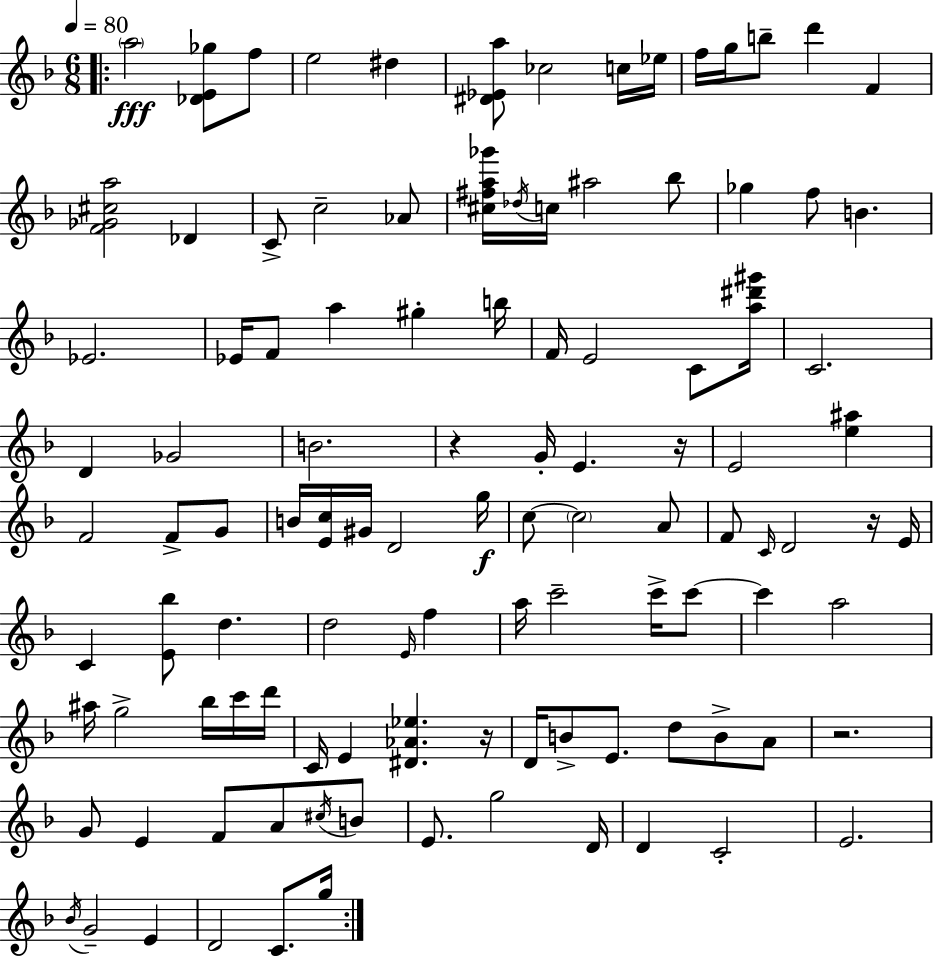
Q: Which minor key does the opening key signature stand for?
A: D minor